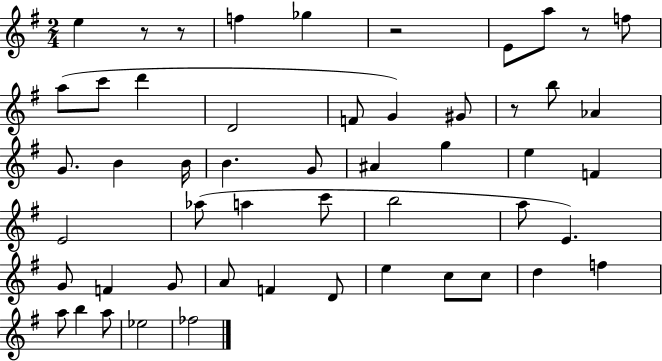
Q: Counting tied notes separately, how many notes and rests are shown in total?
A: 52